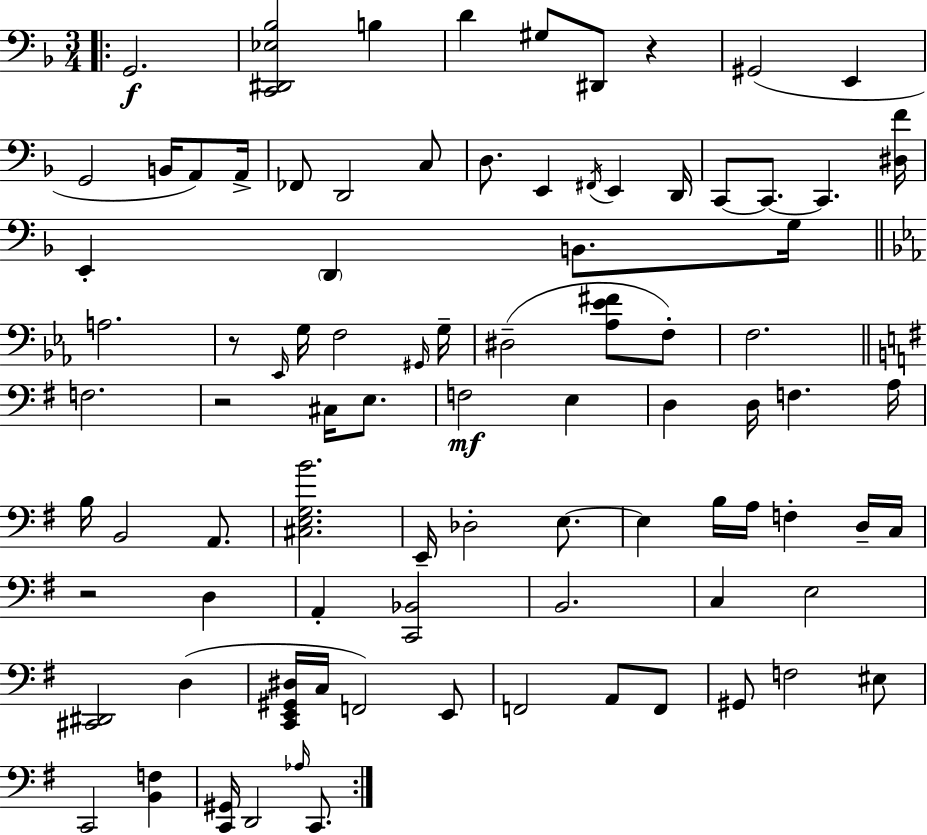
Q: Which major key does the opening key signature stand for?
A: F major